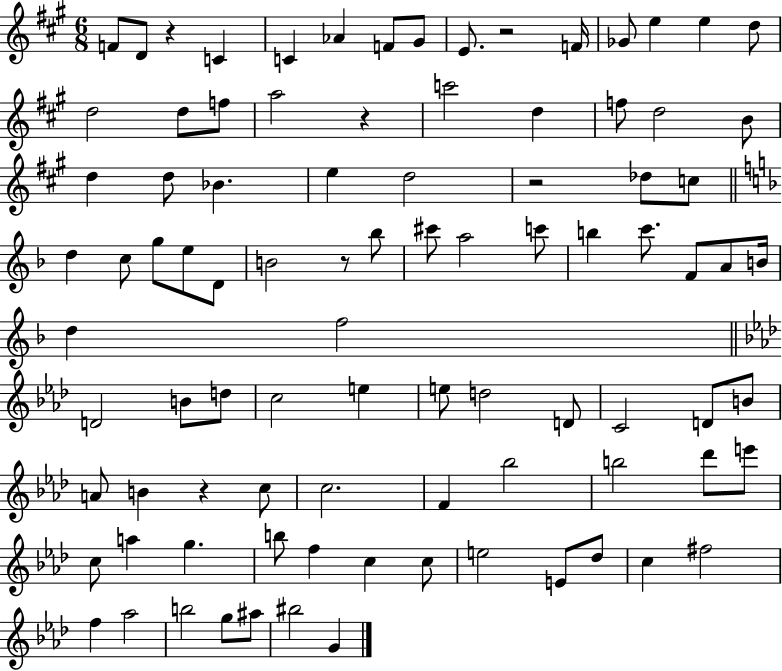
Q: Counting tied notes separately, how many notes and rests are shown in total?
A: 91